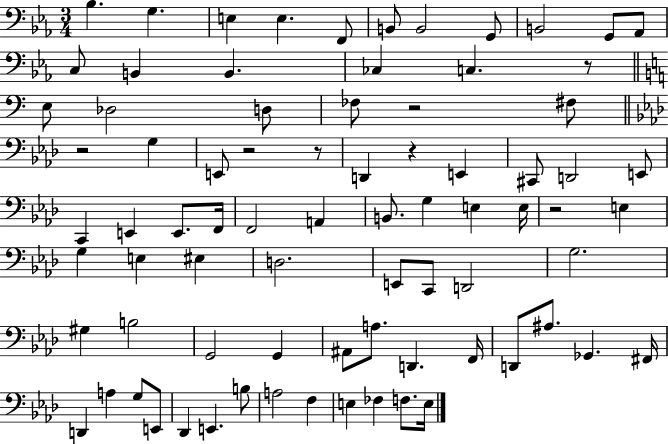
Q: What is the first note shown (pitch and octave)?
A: Bb3